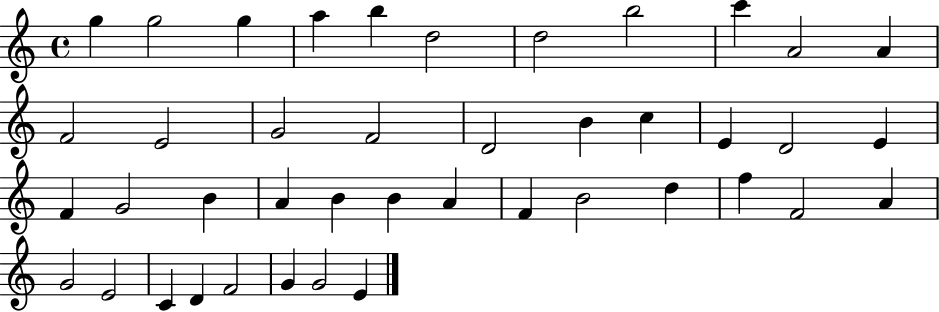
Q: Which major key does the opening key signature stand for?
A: C major